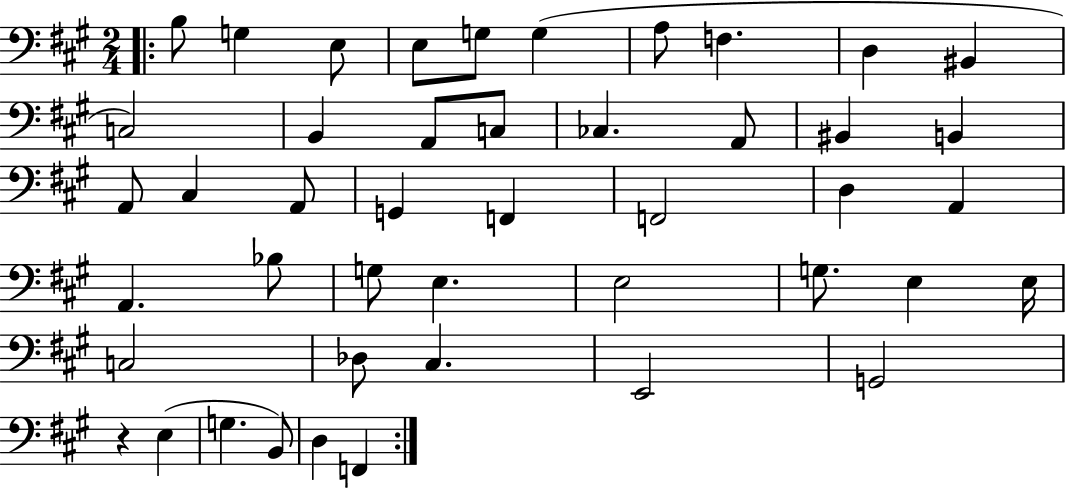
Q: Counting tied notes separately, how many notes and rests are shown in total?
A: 45